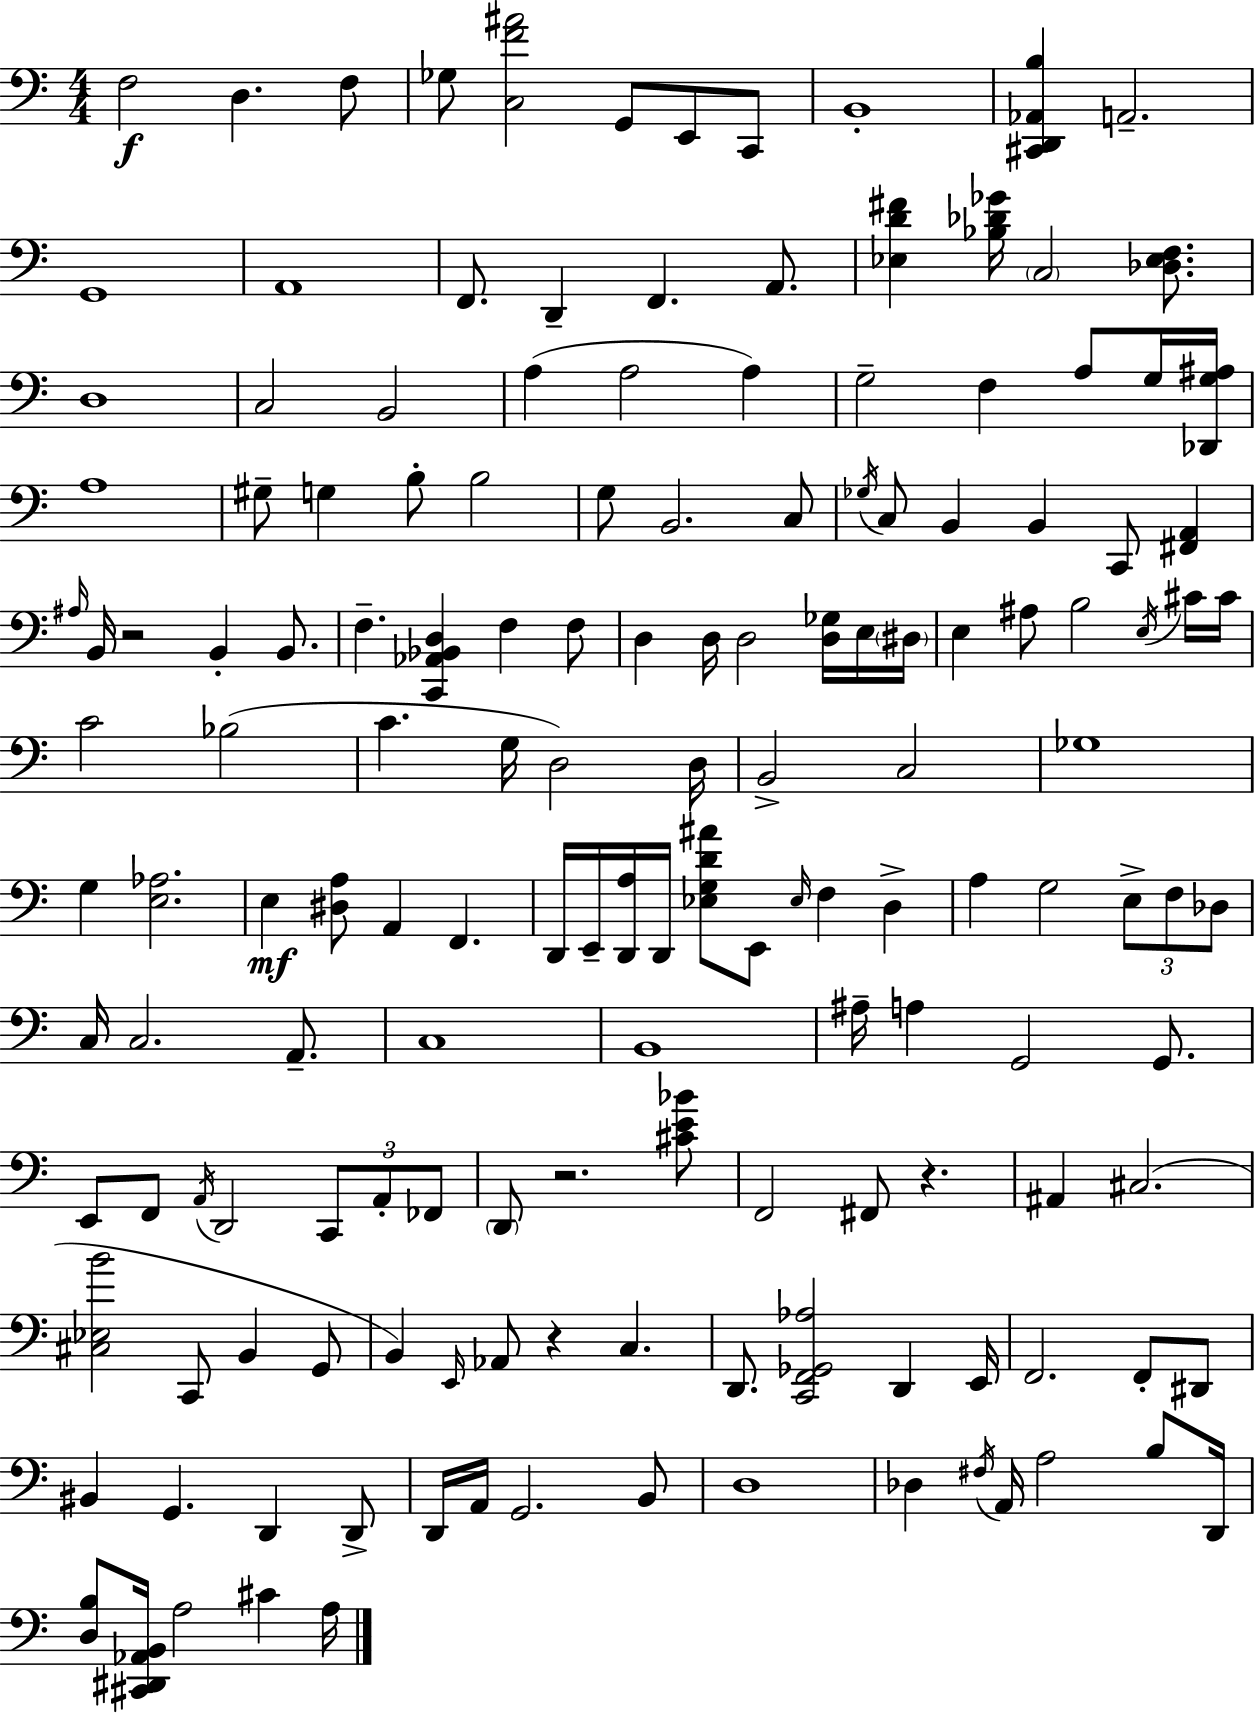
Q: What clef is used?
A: bass